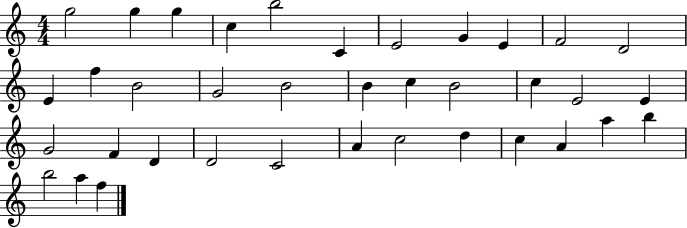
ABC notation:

X:1
T:
M:4/4
L:1/8
K:C
g4 g2 g2 | c2 b4 C2 | E4 G2 E2 | F4 D4 |
E2 f2 B4 | G4 B4 | B2 c2 B4 | c2 E4 E2 |
G4 F2 D2 | D4 C4 | A2 c4 d2 | c2 A2 a2 b2 |
b4 a2 f2 |]